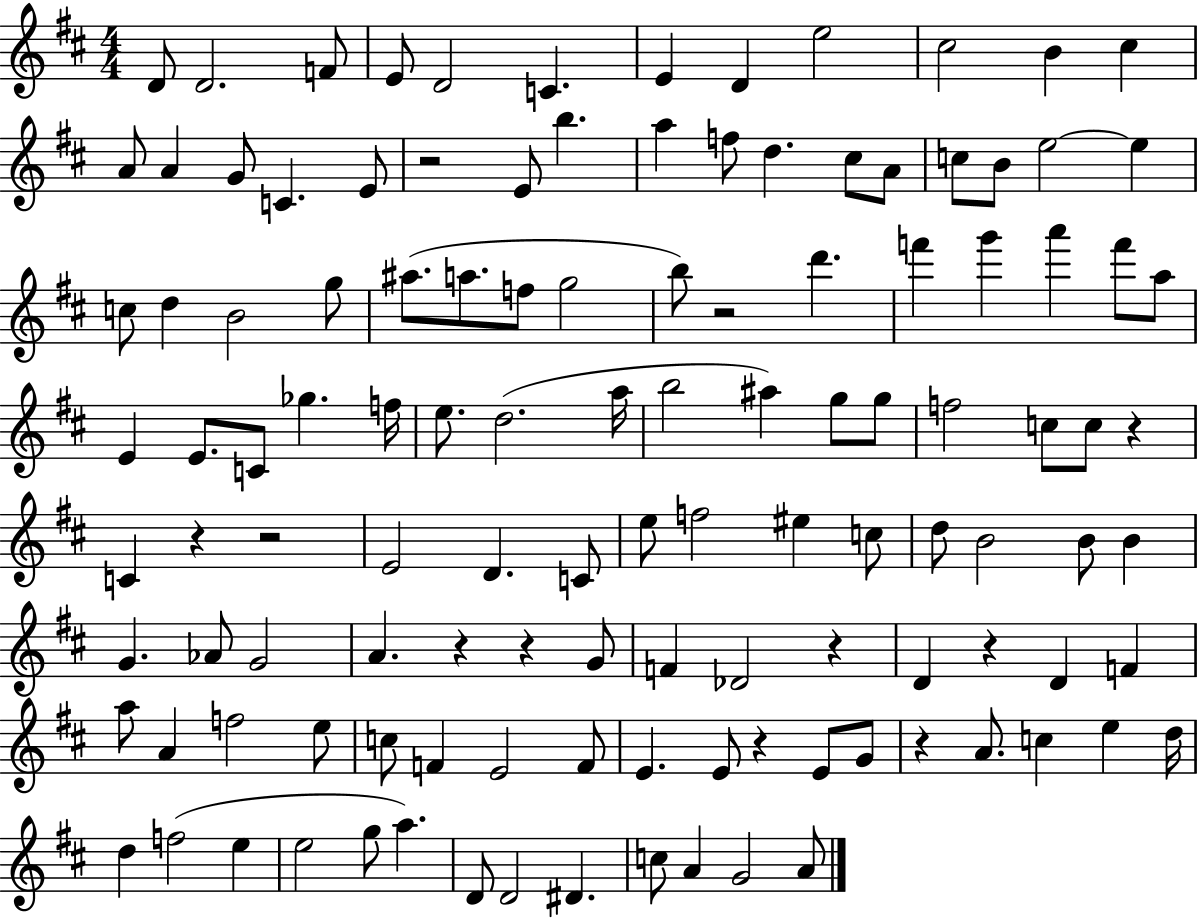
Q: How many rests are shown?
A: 11